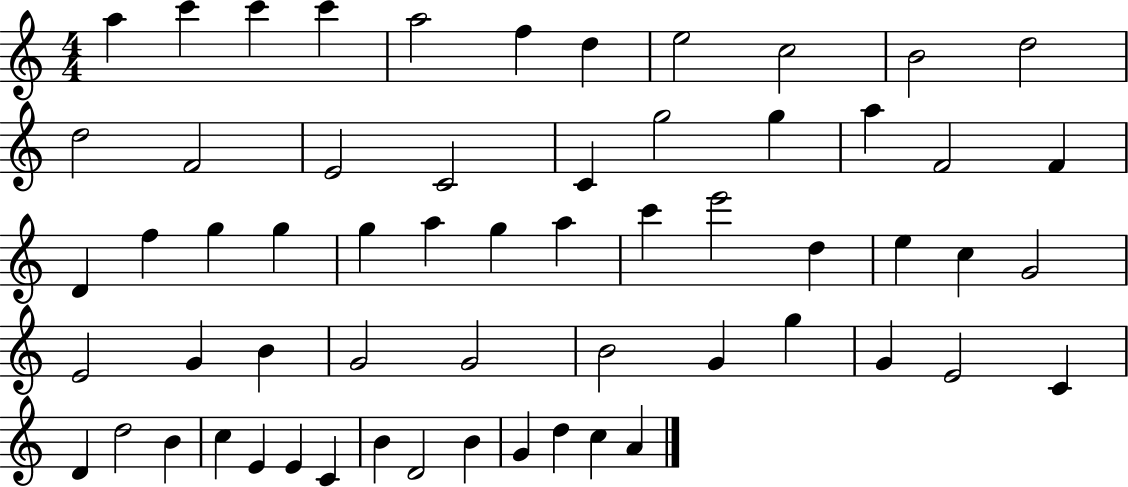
A5/q C6/q C6/q C6/q A5/h F5/q D5/q E5/h C5/h B4/h D5/h D5/h F4/h E4/h C4/h C4/q G5/h G5/q A5/q F4/h F4/q D4/q F5/q G5/q G5/q G5/q A5/q G5/q A5/q C6/q E6/h D5/q E5/q C5/q G4/h E4/h G4/q B4/q G4/h G4/h B4/h G4/q G5/q G4/q E4/h C4/q D4/q D5/h B4/q C5/q E4/q E4/q C4/q B4/q D4/h B4/q G4/q D5/q C5/q A4/q